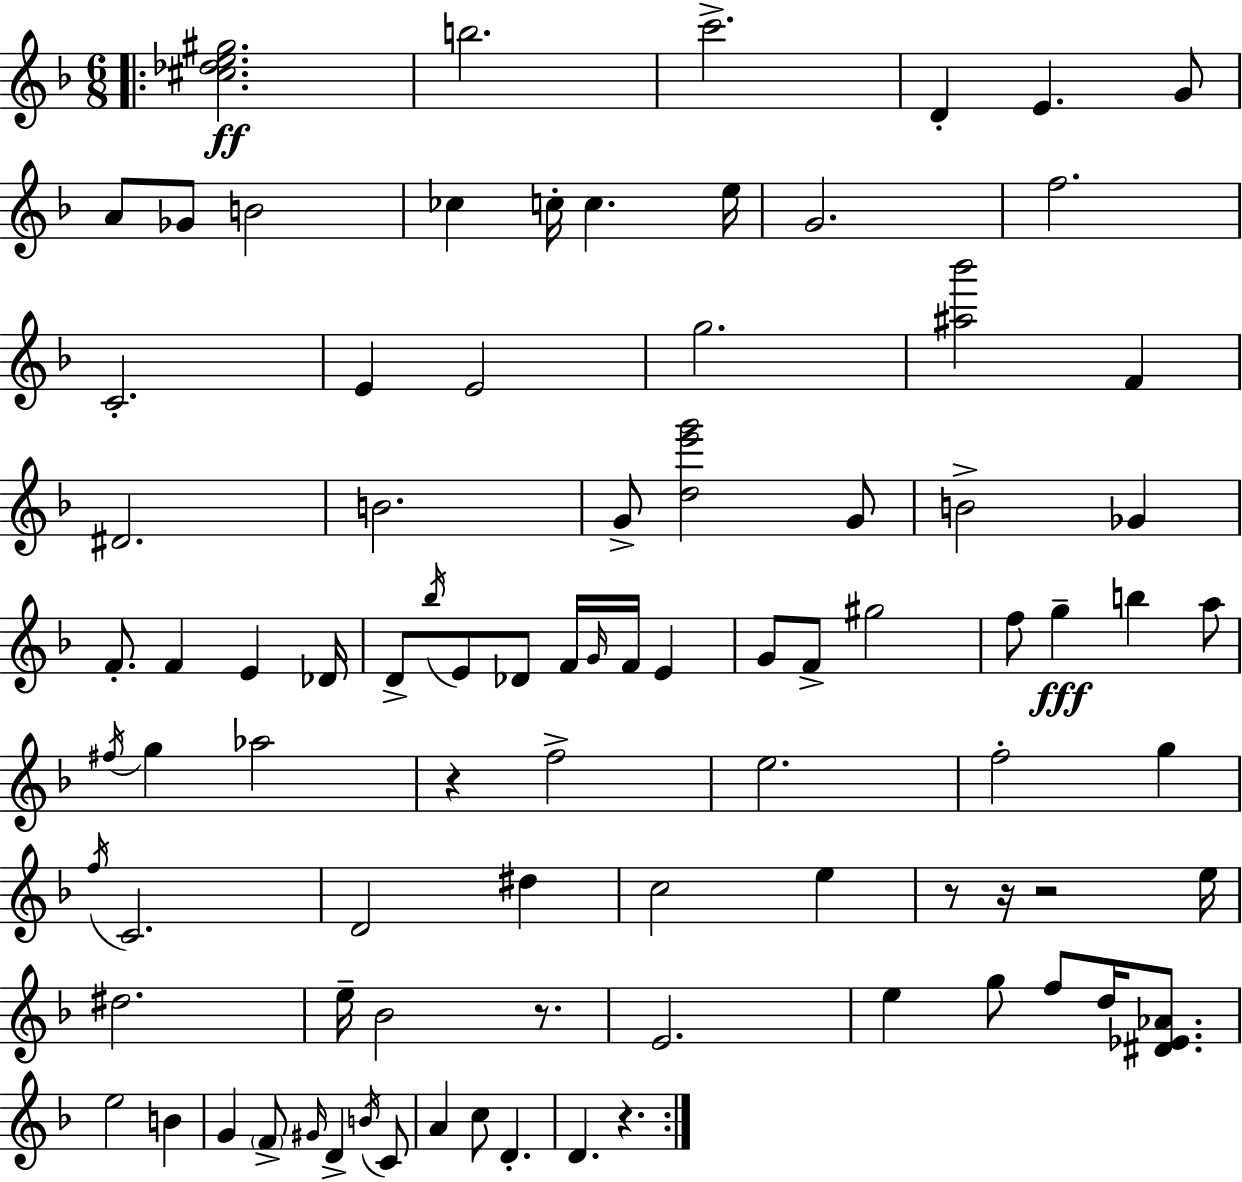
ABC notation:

X:1
T:
M:6/8
L:1/8
K:Dm
|: !ff![^c_de^g]6 | =b6 | !accent!c'6 | .D2 E3 G |
A _G =B4 | _c2 .=c/2 =c3 e/2 | G6 | f6 |
.C6 | E2 E4 | g6 | [^ab']4 F2 |
^D6 | =B6 | !accent!G [de'g']4 G | !accent!=B4 _G2 |
.F3/2 F2 E2 _D/2 | !accent!D {/b/2} E _D F/2 {G/2} F/2 E2 | G !accent!F ^g4 | f !fff!!tenuto!g2 =b2 a |
{/^f/2} g2 _a4 | z2 !accent!f4 | e6 | .f4 g2 |
{/f/2} C6 | D4 ^d2 | c4 e2 | z z/2 z4 e/2 |
^d6 | !tenuto!e/2 B4 z3/2 | E6 | e2 g f d/2 [^D_E_A]3/2 |
e4 =B2 | G2 !accent!F {^G/2} !accent!D2 {/=B/2} C | A2 c .D3 | D3 z3 :|